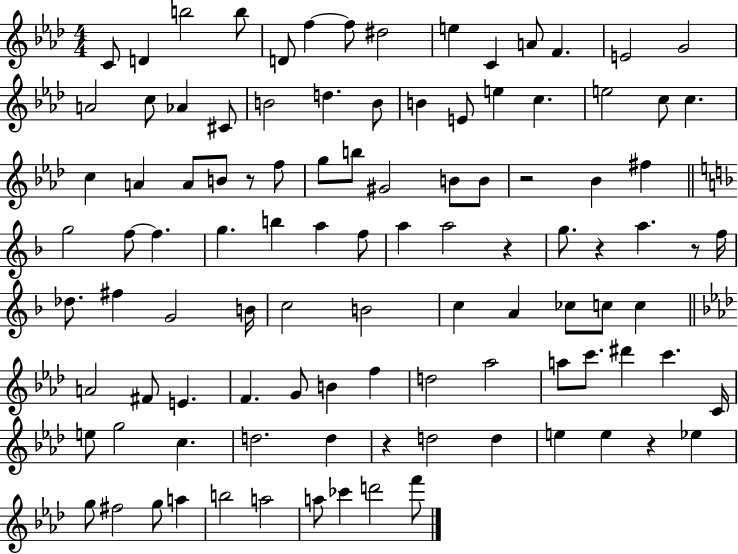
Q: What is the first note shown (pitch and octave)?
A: C4